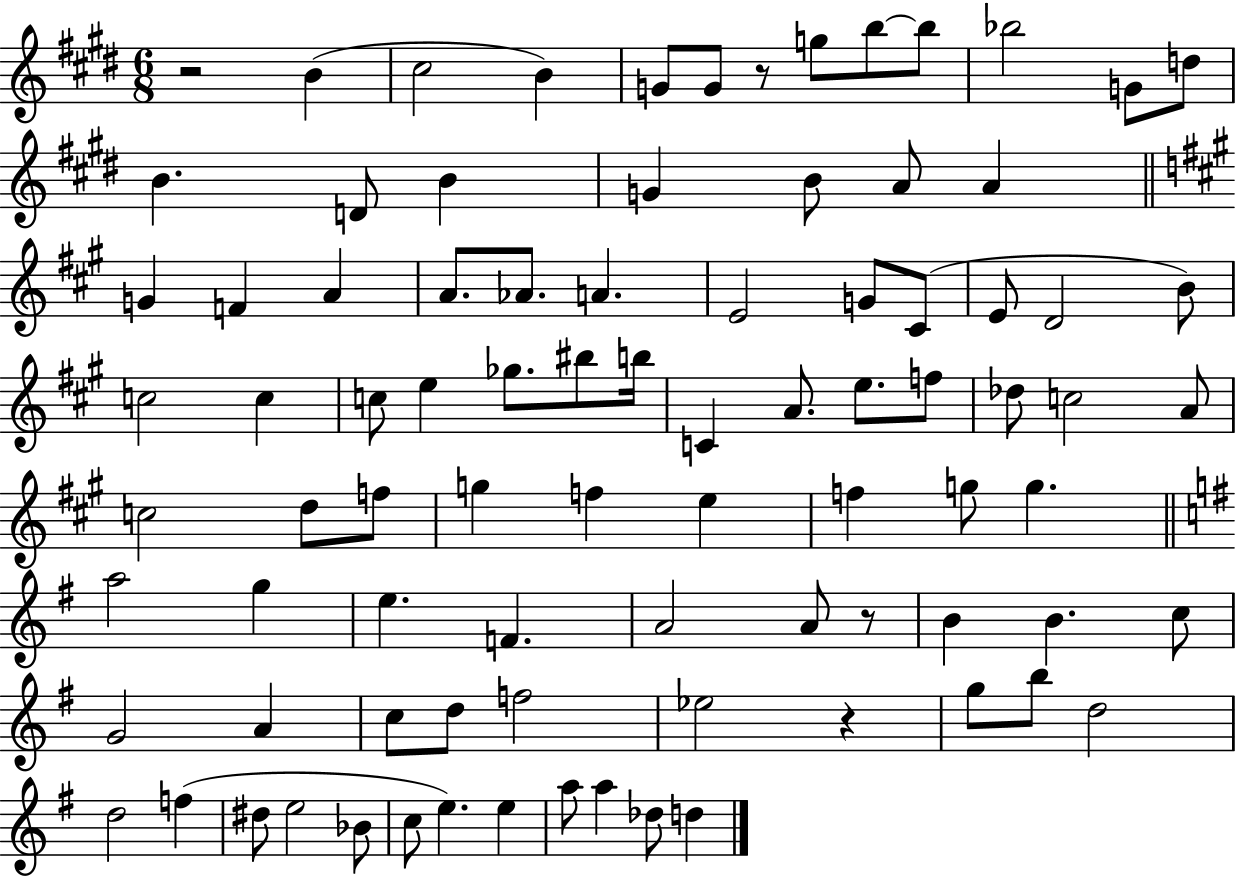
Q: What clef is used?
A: treble